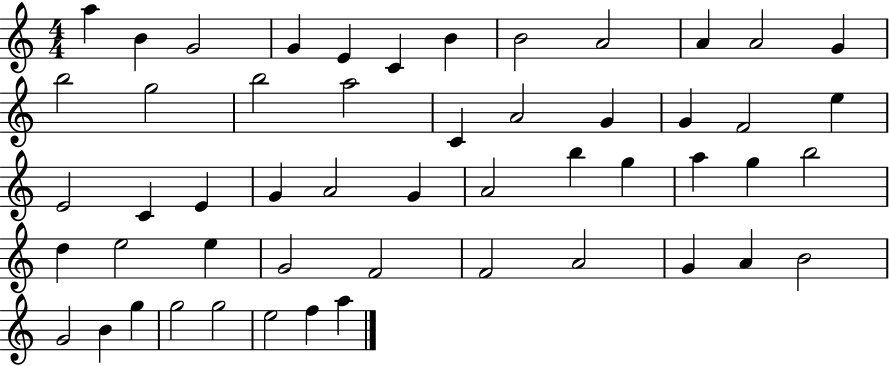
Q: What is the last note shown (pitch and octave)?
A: A5